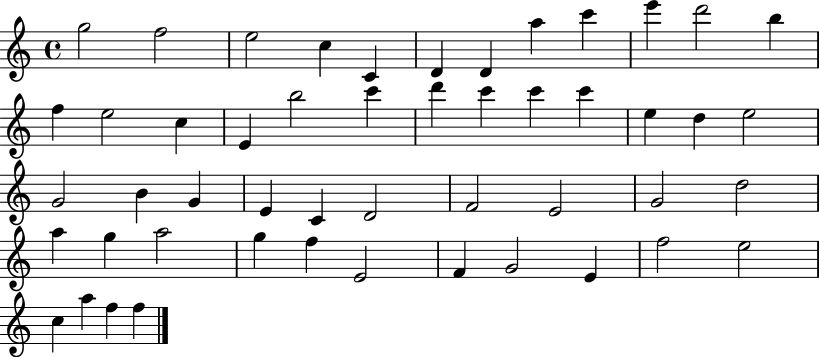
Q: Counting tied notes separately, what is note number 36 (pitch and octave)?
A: A5